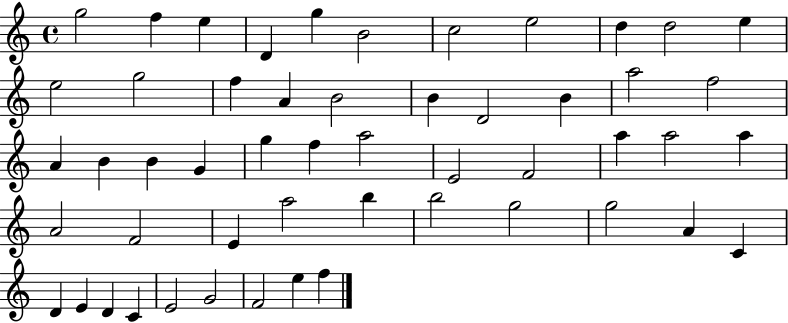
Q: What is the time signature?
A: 4/4